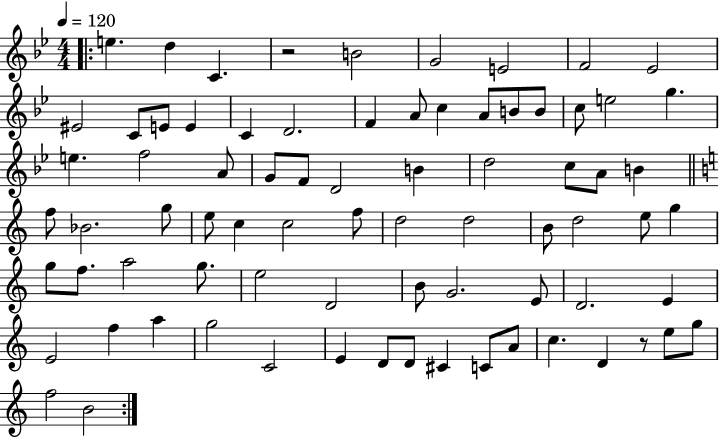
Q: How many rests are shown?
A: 2